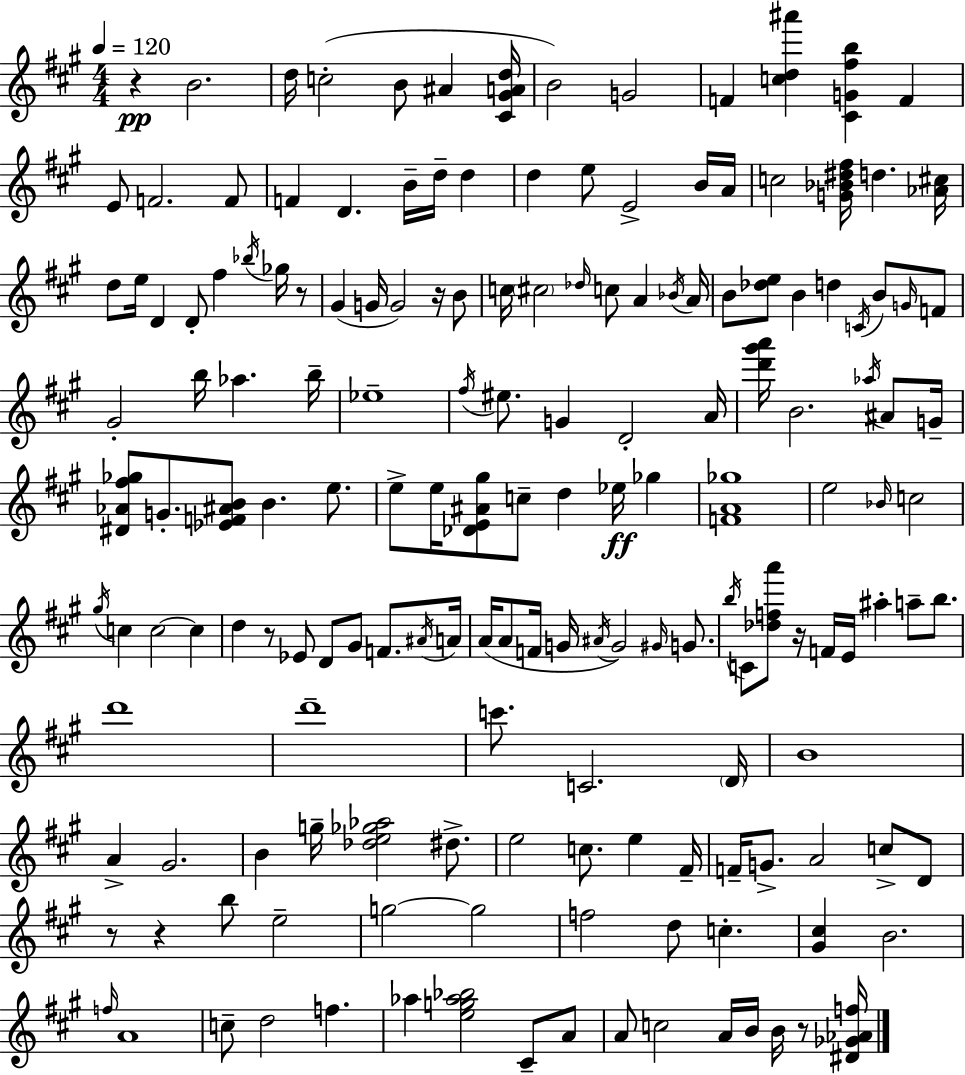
{
  \clef treble
  \numericTimeSignature
  \time 4/4
  \key a \major
  \tempo 4 = 120
  r4\pp b'2. | d''16 c''2-.( b'8 ais'4 <cis' gis' a' d''>16 | b'2) g'2 | f'4 <c'' d'' ais'''>4 <cis' g' fis'' b''>4 f'4 | \break e'8 f'2. f'8 | f'4 d'4. b'16-- d''16-- d''4 | d''4 e''8 e'2-> b'16 a'16 | c''2 <g' bes' dis'' fis''>16 d''4. <aes' cis''>16 | \break d''8 e''16 d'4 d'8-. fis''4 \acciaccatura { bes''16 } ges''16 r8 | gis'4( g'16 g'2) r16 b'8 | c''16 \parenthesize cis''2 \grace { des''16 } c''8 a'4 \acciaccatura { bes'16 } a'16 | b'8 <des'' e''>8 b'4 d''4 \acciaccatura { c'16 } b'8 \grace { g'16 } f'8 | \break gis'2-. b''16 aes''4. b''16-- | ees''1-- | \acciaccatura { fis''16 } eis''8. g'4 d'2-. a'16 | <d''' gis''' a'''>16 b'2. \acciaccatura { aes''16 } ais'8 g'16-- | \break <dis' aes' fis'' ges''>8 g'8.-. <ees' f' ais' b'>8 b'4. e''8. | e''8-> e''16 <des' e' ais' gis''>8 c''8-- d''4 ees''16\ff ges''4 | <f' a' ges''>1 | e''2 \grace { bes'16 } c''2 | \break \acciaccatura { gis''16 } c''4 c''2~ c''4 | d''4 r8 ees'8 d'8 gis'8 f'8. \acciaccatura { ais'16 } a'16 | a'16( a'8 f'16 g'16 \acciaccatura { ais'16 } g'2) \grace { gis'16 } g'8. | \acciaccatura { b''16 } c'8 <des'' f'' a'''>8 r16 f'16 e'16 ais''4-. a''8-- b''8. | \break d'''1 | d'''1-- | c'''8. c'2. \parenthesize d'16 | b'1 | \break a'4-> gis'2. | b'4 g''16-- <des'' e'' ges'' aes''>2 dis''8.-> | e''2 c''8. e''4 fis'16-- | f'16-- g'8.-> a'2 c''8-> d'8 | \break r8 r4 b''8 e''2-- | g''2~ g''2 | f''2 d''8 c''4.-. | <gis' cis''>4 b'2. | \break \grace { f''16 } a'1 | c''8-- d''2 f''4. | aes''4 <e'' g'' aes'' bes''>2 cis'8-- a'8 | a'8 c''2 a'16 b'16 b'16 r8 <dis' ges' aes' f''>16 | \break \bar "|."
}